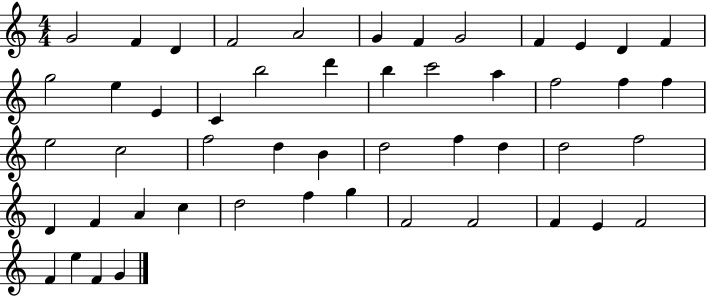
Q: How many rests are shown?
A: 0